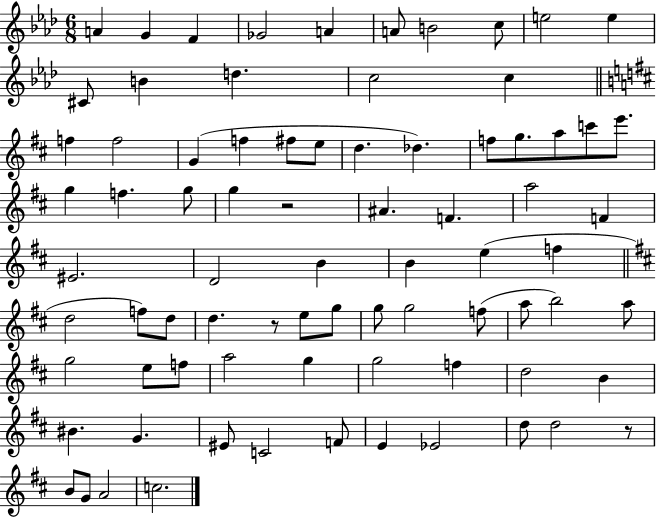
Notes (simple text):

A4/q G4/q F4/q Gb4/h A4/q A4/e B4/h C5/e E5/h E5/q C#4/e B4/q D5/q. C5/h C5/q F5/q F5/h G4/q F5/q F#5/e E5/e D5/q. Db5/q. F5/e G5/e. A5/e C6/e E6/e. G5/q F5/q. G5/e G5/q R/h A#4/q. F4/q. A5/h F4/q E#4/h. D4/h B4/q B4/q E5/q F5/q D5/h F5/e D5/e D5/q. R/e E5/e G5/e G5/e G5/h F5/e A5/e B5/h A5/e G5/h E5/e F5/e A5/h G5/q G5/h F5/q D5/h B4/q B#4/q. G4/q. E#4/e C4/h F4/e E4/q Eb4/h D5/e D5/h R/e B4/e G4/e A4/h C5/h.